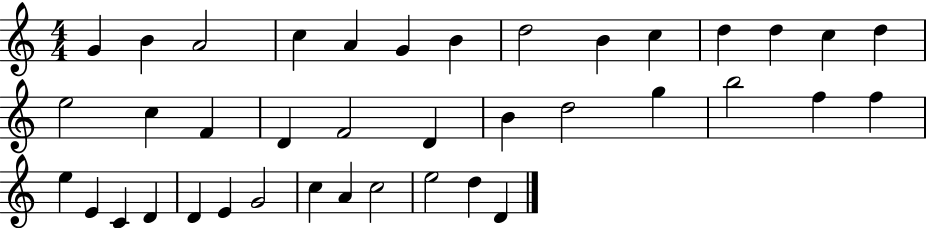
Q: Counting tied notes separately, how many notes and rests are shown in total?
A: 39